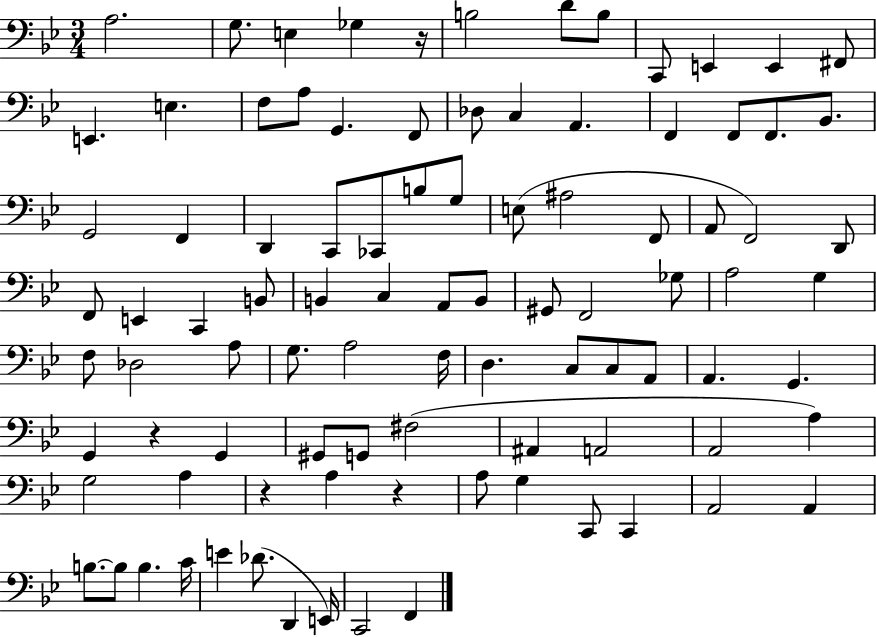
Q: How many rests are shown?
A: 4